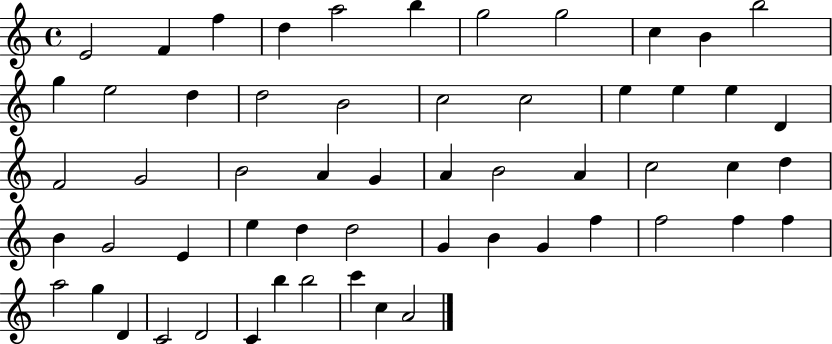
{
  \clef treble
  \time 4/4
  \defaultTimeSignature
  \key c \major
  e'2 f'4 f''4 | d''4 a''2 b''4 | g''2 g''2 | c''4 b'4 b''2 | \break g''4 e''2 d''4 | d''2 b'2 | c''2 c''2 | e''4 e''4 e''4 d'4 | \break f'2 g'2 | b'2 a'4 g'4 | a'4 b'2 a'4 | c''2 c''4 d''4 | \break b'4 g'2 e'4 | e''4 d''4 d''2 | g'4 b'4 g'4 f''4 | f''2 f''4 f''4 | \break a''2 g''4 d'4 | c'2 d'2 | c'4 b''4 b''2 | c'''4 c''4 a'2 | \break \bar "|."
}